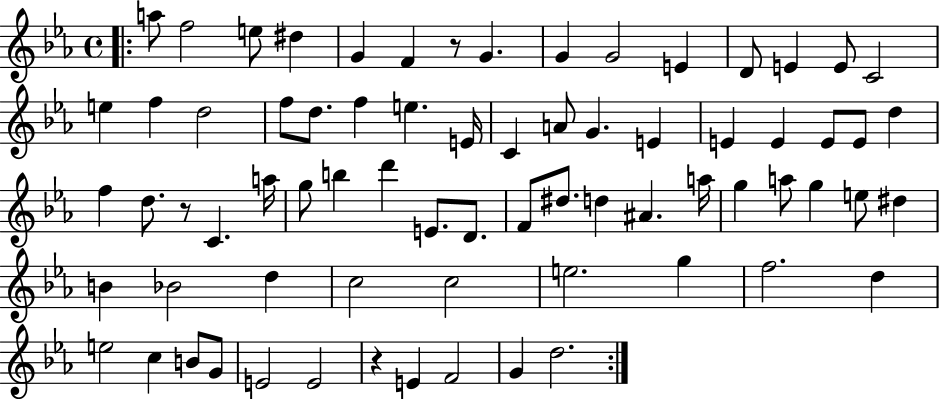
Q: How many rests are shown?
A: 3